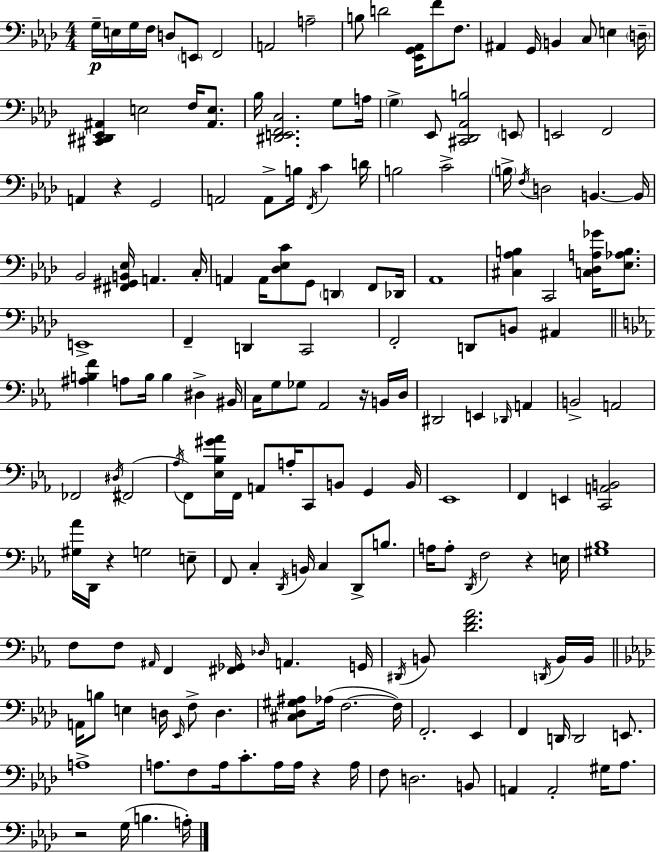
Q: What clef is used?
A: bass